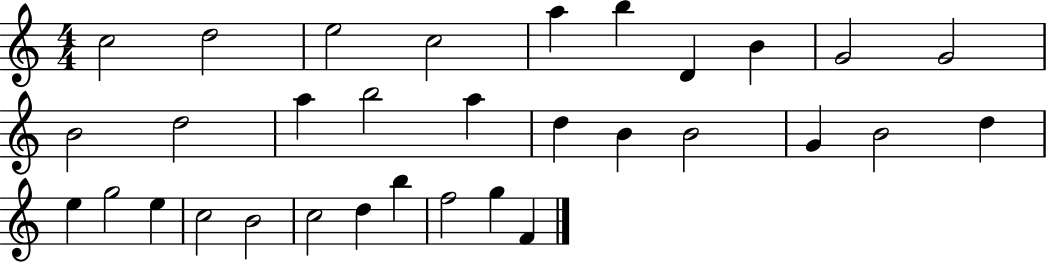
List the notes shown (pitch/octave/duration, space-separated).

C5/h D5/h E5/h C5/h A5/q B5/q D4/q B4/q G4/h G4/h B4/h D5/h A5/q B5/h A5/q D5/q B4/q B4/h G4/q B4/h D5/q E5/q G5/h E5/q C5/h B4/h C5/h D5/q B5/q F5/h G5/q F4/q